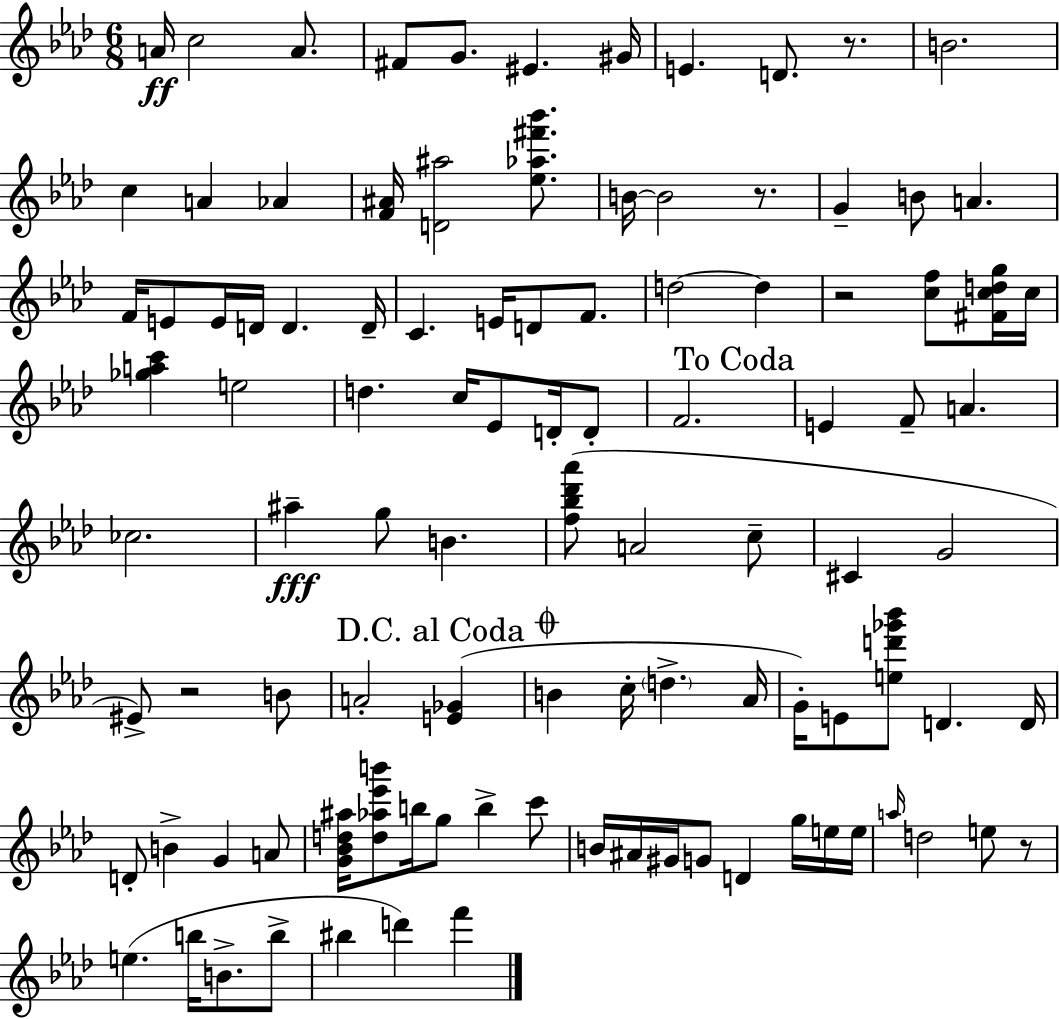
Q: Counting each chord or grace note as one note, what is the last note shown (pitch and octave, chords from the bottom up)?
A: F6